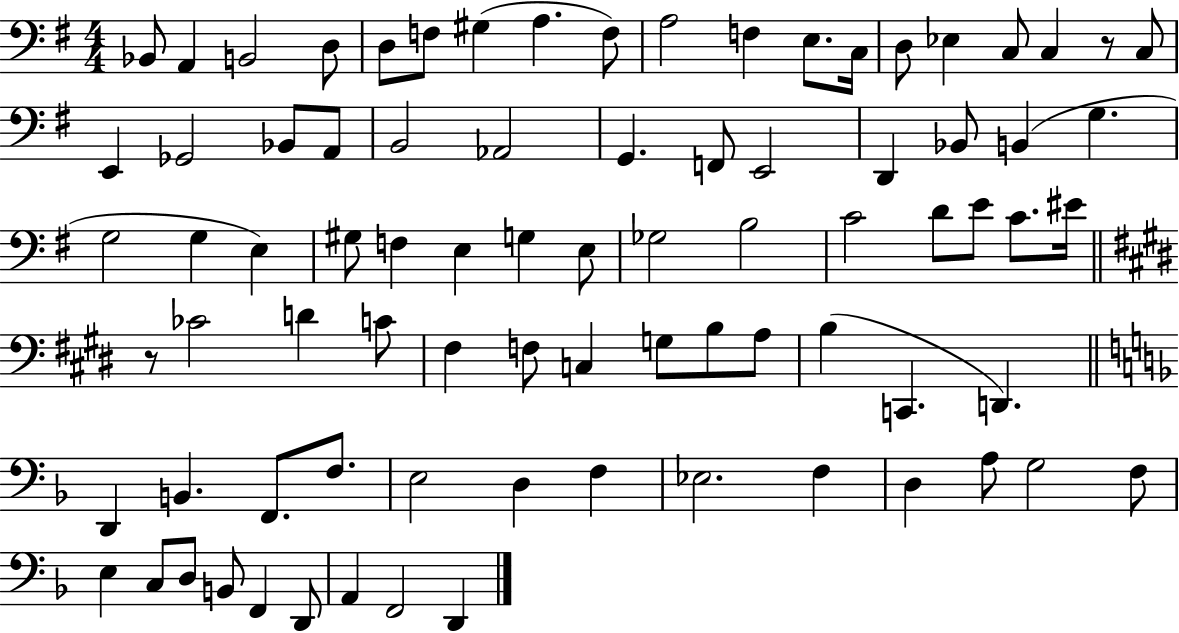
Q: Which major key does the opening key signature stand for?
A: G major